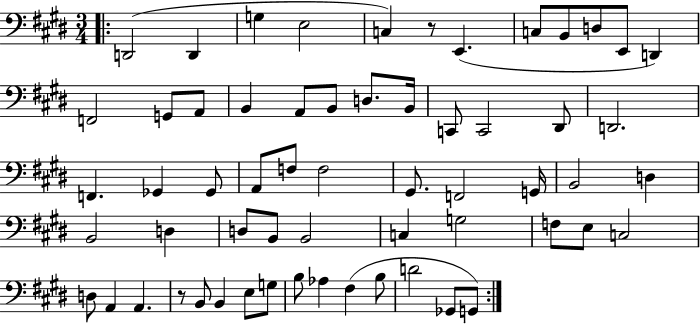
D2/h D2/q G3/q E3/h C3/q R/e E2/q. C3/e B2/e D3/e E2/e D2/q F2/h G2/e A2/e B2/q A2/e B2/e D3/e. B2/s C2/e C2/h D#2/e D2/h. F2/q. Gb2/q Gb2/e A2/e F3/e F3/h G#2/e. F2/h G2/s B2/h D3/q B2/h D3/q D3/e B2/e B2/h C3/q G3/h F3/e E3/e C3/h D3/e A2/q A2/q. R/e B2/e B2/q E3/e G3/e B3/e Ab3/q F#3/q B3/e D4/h Gb2/e G2/e